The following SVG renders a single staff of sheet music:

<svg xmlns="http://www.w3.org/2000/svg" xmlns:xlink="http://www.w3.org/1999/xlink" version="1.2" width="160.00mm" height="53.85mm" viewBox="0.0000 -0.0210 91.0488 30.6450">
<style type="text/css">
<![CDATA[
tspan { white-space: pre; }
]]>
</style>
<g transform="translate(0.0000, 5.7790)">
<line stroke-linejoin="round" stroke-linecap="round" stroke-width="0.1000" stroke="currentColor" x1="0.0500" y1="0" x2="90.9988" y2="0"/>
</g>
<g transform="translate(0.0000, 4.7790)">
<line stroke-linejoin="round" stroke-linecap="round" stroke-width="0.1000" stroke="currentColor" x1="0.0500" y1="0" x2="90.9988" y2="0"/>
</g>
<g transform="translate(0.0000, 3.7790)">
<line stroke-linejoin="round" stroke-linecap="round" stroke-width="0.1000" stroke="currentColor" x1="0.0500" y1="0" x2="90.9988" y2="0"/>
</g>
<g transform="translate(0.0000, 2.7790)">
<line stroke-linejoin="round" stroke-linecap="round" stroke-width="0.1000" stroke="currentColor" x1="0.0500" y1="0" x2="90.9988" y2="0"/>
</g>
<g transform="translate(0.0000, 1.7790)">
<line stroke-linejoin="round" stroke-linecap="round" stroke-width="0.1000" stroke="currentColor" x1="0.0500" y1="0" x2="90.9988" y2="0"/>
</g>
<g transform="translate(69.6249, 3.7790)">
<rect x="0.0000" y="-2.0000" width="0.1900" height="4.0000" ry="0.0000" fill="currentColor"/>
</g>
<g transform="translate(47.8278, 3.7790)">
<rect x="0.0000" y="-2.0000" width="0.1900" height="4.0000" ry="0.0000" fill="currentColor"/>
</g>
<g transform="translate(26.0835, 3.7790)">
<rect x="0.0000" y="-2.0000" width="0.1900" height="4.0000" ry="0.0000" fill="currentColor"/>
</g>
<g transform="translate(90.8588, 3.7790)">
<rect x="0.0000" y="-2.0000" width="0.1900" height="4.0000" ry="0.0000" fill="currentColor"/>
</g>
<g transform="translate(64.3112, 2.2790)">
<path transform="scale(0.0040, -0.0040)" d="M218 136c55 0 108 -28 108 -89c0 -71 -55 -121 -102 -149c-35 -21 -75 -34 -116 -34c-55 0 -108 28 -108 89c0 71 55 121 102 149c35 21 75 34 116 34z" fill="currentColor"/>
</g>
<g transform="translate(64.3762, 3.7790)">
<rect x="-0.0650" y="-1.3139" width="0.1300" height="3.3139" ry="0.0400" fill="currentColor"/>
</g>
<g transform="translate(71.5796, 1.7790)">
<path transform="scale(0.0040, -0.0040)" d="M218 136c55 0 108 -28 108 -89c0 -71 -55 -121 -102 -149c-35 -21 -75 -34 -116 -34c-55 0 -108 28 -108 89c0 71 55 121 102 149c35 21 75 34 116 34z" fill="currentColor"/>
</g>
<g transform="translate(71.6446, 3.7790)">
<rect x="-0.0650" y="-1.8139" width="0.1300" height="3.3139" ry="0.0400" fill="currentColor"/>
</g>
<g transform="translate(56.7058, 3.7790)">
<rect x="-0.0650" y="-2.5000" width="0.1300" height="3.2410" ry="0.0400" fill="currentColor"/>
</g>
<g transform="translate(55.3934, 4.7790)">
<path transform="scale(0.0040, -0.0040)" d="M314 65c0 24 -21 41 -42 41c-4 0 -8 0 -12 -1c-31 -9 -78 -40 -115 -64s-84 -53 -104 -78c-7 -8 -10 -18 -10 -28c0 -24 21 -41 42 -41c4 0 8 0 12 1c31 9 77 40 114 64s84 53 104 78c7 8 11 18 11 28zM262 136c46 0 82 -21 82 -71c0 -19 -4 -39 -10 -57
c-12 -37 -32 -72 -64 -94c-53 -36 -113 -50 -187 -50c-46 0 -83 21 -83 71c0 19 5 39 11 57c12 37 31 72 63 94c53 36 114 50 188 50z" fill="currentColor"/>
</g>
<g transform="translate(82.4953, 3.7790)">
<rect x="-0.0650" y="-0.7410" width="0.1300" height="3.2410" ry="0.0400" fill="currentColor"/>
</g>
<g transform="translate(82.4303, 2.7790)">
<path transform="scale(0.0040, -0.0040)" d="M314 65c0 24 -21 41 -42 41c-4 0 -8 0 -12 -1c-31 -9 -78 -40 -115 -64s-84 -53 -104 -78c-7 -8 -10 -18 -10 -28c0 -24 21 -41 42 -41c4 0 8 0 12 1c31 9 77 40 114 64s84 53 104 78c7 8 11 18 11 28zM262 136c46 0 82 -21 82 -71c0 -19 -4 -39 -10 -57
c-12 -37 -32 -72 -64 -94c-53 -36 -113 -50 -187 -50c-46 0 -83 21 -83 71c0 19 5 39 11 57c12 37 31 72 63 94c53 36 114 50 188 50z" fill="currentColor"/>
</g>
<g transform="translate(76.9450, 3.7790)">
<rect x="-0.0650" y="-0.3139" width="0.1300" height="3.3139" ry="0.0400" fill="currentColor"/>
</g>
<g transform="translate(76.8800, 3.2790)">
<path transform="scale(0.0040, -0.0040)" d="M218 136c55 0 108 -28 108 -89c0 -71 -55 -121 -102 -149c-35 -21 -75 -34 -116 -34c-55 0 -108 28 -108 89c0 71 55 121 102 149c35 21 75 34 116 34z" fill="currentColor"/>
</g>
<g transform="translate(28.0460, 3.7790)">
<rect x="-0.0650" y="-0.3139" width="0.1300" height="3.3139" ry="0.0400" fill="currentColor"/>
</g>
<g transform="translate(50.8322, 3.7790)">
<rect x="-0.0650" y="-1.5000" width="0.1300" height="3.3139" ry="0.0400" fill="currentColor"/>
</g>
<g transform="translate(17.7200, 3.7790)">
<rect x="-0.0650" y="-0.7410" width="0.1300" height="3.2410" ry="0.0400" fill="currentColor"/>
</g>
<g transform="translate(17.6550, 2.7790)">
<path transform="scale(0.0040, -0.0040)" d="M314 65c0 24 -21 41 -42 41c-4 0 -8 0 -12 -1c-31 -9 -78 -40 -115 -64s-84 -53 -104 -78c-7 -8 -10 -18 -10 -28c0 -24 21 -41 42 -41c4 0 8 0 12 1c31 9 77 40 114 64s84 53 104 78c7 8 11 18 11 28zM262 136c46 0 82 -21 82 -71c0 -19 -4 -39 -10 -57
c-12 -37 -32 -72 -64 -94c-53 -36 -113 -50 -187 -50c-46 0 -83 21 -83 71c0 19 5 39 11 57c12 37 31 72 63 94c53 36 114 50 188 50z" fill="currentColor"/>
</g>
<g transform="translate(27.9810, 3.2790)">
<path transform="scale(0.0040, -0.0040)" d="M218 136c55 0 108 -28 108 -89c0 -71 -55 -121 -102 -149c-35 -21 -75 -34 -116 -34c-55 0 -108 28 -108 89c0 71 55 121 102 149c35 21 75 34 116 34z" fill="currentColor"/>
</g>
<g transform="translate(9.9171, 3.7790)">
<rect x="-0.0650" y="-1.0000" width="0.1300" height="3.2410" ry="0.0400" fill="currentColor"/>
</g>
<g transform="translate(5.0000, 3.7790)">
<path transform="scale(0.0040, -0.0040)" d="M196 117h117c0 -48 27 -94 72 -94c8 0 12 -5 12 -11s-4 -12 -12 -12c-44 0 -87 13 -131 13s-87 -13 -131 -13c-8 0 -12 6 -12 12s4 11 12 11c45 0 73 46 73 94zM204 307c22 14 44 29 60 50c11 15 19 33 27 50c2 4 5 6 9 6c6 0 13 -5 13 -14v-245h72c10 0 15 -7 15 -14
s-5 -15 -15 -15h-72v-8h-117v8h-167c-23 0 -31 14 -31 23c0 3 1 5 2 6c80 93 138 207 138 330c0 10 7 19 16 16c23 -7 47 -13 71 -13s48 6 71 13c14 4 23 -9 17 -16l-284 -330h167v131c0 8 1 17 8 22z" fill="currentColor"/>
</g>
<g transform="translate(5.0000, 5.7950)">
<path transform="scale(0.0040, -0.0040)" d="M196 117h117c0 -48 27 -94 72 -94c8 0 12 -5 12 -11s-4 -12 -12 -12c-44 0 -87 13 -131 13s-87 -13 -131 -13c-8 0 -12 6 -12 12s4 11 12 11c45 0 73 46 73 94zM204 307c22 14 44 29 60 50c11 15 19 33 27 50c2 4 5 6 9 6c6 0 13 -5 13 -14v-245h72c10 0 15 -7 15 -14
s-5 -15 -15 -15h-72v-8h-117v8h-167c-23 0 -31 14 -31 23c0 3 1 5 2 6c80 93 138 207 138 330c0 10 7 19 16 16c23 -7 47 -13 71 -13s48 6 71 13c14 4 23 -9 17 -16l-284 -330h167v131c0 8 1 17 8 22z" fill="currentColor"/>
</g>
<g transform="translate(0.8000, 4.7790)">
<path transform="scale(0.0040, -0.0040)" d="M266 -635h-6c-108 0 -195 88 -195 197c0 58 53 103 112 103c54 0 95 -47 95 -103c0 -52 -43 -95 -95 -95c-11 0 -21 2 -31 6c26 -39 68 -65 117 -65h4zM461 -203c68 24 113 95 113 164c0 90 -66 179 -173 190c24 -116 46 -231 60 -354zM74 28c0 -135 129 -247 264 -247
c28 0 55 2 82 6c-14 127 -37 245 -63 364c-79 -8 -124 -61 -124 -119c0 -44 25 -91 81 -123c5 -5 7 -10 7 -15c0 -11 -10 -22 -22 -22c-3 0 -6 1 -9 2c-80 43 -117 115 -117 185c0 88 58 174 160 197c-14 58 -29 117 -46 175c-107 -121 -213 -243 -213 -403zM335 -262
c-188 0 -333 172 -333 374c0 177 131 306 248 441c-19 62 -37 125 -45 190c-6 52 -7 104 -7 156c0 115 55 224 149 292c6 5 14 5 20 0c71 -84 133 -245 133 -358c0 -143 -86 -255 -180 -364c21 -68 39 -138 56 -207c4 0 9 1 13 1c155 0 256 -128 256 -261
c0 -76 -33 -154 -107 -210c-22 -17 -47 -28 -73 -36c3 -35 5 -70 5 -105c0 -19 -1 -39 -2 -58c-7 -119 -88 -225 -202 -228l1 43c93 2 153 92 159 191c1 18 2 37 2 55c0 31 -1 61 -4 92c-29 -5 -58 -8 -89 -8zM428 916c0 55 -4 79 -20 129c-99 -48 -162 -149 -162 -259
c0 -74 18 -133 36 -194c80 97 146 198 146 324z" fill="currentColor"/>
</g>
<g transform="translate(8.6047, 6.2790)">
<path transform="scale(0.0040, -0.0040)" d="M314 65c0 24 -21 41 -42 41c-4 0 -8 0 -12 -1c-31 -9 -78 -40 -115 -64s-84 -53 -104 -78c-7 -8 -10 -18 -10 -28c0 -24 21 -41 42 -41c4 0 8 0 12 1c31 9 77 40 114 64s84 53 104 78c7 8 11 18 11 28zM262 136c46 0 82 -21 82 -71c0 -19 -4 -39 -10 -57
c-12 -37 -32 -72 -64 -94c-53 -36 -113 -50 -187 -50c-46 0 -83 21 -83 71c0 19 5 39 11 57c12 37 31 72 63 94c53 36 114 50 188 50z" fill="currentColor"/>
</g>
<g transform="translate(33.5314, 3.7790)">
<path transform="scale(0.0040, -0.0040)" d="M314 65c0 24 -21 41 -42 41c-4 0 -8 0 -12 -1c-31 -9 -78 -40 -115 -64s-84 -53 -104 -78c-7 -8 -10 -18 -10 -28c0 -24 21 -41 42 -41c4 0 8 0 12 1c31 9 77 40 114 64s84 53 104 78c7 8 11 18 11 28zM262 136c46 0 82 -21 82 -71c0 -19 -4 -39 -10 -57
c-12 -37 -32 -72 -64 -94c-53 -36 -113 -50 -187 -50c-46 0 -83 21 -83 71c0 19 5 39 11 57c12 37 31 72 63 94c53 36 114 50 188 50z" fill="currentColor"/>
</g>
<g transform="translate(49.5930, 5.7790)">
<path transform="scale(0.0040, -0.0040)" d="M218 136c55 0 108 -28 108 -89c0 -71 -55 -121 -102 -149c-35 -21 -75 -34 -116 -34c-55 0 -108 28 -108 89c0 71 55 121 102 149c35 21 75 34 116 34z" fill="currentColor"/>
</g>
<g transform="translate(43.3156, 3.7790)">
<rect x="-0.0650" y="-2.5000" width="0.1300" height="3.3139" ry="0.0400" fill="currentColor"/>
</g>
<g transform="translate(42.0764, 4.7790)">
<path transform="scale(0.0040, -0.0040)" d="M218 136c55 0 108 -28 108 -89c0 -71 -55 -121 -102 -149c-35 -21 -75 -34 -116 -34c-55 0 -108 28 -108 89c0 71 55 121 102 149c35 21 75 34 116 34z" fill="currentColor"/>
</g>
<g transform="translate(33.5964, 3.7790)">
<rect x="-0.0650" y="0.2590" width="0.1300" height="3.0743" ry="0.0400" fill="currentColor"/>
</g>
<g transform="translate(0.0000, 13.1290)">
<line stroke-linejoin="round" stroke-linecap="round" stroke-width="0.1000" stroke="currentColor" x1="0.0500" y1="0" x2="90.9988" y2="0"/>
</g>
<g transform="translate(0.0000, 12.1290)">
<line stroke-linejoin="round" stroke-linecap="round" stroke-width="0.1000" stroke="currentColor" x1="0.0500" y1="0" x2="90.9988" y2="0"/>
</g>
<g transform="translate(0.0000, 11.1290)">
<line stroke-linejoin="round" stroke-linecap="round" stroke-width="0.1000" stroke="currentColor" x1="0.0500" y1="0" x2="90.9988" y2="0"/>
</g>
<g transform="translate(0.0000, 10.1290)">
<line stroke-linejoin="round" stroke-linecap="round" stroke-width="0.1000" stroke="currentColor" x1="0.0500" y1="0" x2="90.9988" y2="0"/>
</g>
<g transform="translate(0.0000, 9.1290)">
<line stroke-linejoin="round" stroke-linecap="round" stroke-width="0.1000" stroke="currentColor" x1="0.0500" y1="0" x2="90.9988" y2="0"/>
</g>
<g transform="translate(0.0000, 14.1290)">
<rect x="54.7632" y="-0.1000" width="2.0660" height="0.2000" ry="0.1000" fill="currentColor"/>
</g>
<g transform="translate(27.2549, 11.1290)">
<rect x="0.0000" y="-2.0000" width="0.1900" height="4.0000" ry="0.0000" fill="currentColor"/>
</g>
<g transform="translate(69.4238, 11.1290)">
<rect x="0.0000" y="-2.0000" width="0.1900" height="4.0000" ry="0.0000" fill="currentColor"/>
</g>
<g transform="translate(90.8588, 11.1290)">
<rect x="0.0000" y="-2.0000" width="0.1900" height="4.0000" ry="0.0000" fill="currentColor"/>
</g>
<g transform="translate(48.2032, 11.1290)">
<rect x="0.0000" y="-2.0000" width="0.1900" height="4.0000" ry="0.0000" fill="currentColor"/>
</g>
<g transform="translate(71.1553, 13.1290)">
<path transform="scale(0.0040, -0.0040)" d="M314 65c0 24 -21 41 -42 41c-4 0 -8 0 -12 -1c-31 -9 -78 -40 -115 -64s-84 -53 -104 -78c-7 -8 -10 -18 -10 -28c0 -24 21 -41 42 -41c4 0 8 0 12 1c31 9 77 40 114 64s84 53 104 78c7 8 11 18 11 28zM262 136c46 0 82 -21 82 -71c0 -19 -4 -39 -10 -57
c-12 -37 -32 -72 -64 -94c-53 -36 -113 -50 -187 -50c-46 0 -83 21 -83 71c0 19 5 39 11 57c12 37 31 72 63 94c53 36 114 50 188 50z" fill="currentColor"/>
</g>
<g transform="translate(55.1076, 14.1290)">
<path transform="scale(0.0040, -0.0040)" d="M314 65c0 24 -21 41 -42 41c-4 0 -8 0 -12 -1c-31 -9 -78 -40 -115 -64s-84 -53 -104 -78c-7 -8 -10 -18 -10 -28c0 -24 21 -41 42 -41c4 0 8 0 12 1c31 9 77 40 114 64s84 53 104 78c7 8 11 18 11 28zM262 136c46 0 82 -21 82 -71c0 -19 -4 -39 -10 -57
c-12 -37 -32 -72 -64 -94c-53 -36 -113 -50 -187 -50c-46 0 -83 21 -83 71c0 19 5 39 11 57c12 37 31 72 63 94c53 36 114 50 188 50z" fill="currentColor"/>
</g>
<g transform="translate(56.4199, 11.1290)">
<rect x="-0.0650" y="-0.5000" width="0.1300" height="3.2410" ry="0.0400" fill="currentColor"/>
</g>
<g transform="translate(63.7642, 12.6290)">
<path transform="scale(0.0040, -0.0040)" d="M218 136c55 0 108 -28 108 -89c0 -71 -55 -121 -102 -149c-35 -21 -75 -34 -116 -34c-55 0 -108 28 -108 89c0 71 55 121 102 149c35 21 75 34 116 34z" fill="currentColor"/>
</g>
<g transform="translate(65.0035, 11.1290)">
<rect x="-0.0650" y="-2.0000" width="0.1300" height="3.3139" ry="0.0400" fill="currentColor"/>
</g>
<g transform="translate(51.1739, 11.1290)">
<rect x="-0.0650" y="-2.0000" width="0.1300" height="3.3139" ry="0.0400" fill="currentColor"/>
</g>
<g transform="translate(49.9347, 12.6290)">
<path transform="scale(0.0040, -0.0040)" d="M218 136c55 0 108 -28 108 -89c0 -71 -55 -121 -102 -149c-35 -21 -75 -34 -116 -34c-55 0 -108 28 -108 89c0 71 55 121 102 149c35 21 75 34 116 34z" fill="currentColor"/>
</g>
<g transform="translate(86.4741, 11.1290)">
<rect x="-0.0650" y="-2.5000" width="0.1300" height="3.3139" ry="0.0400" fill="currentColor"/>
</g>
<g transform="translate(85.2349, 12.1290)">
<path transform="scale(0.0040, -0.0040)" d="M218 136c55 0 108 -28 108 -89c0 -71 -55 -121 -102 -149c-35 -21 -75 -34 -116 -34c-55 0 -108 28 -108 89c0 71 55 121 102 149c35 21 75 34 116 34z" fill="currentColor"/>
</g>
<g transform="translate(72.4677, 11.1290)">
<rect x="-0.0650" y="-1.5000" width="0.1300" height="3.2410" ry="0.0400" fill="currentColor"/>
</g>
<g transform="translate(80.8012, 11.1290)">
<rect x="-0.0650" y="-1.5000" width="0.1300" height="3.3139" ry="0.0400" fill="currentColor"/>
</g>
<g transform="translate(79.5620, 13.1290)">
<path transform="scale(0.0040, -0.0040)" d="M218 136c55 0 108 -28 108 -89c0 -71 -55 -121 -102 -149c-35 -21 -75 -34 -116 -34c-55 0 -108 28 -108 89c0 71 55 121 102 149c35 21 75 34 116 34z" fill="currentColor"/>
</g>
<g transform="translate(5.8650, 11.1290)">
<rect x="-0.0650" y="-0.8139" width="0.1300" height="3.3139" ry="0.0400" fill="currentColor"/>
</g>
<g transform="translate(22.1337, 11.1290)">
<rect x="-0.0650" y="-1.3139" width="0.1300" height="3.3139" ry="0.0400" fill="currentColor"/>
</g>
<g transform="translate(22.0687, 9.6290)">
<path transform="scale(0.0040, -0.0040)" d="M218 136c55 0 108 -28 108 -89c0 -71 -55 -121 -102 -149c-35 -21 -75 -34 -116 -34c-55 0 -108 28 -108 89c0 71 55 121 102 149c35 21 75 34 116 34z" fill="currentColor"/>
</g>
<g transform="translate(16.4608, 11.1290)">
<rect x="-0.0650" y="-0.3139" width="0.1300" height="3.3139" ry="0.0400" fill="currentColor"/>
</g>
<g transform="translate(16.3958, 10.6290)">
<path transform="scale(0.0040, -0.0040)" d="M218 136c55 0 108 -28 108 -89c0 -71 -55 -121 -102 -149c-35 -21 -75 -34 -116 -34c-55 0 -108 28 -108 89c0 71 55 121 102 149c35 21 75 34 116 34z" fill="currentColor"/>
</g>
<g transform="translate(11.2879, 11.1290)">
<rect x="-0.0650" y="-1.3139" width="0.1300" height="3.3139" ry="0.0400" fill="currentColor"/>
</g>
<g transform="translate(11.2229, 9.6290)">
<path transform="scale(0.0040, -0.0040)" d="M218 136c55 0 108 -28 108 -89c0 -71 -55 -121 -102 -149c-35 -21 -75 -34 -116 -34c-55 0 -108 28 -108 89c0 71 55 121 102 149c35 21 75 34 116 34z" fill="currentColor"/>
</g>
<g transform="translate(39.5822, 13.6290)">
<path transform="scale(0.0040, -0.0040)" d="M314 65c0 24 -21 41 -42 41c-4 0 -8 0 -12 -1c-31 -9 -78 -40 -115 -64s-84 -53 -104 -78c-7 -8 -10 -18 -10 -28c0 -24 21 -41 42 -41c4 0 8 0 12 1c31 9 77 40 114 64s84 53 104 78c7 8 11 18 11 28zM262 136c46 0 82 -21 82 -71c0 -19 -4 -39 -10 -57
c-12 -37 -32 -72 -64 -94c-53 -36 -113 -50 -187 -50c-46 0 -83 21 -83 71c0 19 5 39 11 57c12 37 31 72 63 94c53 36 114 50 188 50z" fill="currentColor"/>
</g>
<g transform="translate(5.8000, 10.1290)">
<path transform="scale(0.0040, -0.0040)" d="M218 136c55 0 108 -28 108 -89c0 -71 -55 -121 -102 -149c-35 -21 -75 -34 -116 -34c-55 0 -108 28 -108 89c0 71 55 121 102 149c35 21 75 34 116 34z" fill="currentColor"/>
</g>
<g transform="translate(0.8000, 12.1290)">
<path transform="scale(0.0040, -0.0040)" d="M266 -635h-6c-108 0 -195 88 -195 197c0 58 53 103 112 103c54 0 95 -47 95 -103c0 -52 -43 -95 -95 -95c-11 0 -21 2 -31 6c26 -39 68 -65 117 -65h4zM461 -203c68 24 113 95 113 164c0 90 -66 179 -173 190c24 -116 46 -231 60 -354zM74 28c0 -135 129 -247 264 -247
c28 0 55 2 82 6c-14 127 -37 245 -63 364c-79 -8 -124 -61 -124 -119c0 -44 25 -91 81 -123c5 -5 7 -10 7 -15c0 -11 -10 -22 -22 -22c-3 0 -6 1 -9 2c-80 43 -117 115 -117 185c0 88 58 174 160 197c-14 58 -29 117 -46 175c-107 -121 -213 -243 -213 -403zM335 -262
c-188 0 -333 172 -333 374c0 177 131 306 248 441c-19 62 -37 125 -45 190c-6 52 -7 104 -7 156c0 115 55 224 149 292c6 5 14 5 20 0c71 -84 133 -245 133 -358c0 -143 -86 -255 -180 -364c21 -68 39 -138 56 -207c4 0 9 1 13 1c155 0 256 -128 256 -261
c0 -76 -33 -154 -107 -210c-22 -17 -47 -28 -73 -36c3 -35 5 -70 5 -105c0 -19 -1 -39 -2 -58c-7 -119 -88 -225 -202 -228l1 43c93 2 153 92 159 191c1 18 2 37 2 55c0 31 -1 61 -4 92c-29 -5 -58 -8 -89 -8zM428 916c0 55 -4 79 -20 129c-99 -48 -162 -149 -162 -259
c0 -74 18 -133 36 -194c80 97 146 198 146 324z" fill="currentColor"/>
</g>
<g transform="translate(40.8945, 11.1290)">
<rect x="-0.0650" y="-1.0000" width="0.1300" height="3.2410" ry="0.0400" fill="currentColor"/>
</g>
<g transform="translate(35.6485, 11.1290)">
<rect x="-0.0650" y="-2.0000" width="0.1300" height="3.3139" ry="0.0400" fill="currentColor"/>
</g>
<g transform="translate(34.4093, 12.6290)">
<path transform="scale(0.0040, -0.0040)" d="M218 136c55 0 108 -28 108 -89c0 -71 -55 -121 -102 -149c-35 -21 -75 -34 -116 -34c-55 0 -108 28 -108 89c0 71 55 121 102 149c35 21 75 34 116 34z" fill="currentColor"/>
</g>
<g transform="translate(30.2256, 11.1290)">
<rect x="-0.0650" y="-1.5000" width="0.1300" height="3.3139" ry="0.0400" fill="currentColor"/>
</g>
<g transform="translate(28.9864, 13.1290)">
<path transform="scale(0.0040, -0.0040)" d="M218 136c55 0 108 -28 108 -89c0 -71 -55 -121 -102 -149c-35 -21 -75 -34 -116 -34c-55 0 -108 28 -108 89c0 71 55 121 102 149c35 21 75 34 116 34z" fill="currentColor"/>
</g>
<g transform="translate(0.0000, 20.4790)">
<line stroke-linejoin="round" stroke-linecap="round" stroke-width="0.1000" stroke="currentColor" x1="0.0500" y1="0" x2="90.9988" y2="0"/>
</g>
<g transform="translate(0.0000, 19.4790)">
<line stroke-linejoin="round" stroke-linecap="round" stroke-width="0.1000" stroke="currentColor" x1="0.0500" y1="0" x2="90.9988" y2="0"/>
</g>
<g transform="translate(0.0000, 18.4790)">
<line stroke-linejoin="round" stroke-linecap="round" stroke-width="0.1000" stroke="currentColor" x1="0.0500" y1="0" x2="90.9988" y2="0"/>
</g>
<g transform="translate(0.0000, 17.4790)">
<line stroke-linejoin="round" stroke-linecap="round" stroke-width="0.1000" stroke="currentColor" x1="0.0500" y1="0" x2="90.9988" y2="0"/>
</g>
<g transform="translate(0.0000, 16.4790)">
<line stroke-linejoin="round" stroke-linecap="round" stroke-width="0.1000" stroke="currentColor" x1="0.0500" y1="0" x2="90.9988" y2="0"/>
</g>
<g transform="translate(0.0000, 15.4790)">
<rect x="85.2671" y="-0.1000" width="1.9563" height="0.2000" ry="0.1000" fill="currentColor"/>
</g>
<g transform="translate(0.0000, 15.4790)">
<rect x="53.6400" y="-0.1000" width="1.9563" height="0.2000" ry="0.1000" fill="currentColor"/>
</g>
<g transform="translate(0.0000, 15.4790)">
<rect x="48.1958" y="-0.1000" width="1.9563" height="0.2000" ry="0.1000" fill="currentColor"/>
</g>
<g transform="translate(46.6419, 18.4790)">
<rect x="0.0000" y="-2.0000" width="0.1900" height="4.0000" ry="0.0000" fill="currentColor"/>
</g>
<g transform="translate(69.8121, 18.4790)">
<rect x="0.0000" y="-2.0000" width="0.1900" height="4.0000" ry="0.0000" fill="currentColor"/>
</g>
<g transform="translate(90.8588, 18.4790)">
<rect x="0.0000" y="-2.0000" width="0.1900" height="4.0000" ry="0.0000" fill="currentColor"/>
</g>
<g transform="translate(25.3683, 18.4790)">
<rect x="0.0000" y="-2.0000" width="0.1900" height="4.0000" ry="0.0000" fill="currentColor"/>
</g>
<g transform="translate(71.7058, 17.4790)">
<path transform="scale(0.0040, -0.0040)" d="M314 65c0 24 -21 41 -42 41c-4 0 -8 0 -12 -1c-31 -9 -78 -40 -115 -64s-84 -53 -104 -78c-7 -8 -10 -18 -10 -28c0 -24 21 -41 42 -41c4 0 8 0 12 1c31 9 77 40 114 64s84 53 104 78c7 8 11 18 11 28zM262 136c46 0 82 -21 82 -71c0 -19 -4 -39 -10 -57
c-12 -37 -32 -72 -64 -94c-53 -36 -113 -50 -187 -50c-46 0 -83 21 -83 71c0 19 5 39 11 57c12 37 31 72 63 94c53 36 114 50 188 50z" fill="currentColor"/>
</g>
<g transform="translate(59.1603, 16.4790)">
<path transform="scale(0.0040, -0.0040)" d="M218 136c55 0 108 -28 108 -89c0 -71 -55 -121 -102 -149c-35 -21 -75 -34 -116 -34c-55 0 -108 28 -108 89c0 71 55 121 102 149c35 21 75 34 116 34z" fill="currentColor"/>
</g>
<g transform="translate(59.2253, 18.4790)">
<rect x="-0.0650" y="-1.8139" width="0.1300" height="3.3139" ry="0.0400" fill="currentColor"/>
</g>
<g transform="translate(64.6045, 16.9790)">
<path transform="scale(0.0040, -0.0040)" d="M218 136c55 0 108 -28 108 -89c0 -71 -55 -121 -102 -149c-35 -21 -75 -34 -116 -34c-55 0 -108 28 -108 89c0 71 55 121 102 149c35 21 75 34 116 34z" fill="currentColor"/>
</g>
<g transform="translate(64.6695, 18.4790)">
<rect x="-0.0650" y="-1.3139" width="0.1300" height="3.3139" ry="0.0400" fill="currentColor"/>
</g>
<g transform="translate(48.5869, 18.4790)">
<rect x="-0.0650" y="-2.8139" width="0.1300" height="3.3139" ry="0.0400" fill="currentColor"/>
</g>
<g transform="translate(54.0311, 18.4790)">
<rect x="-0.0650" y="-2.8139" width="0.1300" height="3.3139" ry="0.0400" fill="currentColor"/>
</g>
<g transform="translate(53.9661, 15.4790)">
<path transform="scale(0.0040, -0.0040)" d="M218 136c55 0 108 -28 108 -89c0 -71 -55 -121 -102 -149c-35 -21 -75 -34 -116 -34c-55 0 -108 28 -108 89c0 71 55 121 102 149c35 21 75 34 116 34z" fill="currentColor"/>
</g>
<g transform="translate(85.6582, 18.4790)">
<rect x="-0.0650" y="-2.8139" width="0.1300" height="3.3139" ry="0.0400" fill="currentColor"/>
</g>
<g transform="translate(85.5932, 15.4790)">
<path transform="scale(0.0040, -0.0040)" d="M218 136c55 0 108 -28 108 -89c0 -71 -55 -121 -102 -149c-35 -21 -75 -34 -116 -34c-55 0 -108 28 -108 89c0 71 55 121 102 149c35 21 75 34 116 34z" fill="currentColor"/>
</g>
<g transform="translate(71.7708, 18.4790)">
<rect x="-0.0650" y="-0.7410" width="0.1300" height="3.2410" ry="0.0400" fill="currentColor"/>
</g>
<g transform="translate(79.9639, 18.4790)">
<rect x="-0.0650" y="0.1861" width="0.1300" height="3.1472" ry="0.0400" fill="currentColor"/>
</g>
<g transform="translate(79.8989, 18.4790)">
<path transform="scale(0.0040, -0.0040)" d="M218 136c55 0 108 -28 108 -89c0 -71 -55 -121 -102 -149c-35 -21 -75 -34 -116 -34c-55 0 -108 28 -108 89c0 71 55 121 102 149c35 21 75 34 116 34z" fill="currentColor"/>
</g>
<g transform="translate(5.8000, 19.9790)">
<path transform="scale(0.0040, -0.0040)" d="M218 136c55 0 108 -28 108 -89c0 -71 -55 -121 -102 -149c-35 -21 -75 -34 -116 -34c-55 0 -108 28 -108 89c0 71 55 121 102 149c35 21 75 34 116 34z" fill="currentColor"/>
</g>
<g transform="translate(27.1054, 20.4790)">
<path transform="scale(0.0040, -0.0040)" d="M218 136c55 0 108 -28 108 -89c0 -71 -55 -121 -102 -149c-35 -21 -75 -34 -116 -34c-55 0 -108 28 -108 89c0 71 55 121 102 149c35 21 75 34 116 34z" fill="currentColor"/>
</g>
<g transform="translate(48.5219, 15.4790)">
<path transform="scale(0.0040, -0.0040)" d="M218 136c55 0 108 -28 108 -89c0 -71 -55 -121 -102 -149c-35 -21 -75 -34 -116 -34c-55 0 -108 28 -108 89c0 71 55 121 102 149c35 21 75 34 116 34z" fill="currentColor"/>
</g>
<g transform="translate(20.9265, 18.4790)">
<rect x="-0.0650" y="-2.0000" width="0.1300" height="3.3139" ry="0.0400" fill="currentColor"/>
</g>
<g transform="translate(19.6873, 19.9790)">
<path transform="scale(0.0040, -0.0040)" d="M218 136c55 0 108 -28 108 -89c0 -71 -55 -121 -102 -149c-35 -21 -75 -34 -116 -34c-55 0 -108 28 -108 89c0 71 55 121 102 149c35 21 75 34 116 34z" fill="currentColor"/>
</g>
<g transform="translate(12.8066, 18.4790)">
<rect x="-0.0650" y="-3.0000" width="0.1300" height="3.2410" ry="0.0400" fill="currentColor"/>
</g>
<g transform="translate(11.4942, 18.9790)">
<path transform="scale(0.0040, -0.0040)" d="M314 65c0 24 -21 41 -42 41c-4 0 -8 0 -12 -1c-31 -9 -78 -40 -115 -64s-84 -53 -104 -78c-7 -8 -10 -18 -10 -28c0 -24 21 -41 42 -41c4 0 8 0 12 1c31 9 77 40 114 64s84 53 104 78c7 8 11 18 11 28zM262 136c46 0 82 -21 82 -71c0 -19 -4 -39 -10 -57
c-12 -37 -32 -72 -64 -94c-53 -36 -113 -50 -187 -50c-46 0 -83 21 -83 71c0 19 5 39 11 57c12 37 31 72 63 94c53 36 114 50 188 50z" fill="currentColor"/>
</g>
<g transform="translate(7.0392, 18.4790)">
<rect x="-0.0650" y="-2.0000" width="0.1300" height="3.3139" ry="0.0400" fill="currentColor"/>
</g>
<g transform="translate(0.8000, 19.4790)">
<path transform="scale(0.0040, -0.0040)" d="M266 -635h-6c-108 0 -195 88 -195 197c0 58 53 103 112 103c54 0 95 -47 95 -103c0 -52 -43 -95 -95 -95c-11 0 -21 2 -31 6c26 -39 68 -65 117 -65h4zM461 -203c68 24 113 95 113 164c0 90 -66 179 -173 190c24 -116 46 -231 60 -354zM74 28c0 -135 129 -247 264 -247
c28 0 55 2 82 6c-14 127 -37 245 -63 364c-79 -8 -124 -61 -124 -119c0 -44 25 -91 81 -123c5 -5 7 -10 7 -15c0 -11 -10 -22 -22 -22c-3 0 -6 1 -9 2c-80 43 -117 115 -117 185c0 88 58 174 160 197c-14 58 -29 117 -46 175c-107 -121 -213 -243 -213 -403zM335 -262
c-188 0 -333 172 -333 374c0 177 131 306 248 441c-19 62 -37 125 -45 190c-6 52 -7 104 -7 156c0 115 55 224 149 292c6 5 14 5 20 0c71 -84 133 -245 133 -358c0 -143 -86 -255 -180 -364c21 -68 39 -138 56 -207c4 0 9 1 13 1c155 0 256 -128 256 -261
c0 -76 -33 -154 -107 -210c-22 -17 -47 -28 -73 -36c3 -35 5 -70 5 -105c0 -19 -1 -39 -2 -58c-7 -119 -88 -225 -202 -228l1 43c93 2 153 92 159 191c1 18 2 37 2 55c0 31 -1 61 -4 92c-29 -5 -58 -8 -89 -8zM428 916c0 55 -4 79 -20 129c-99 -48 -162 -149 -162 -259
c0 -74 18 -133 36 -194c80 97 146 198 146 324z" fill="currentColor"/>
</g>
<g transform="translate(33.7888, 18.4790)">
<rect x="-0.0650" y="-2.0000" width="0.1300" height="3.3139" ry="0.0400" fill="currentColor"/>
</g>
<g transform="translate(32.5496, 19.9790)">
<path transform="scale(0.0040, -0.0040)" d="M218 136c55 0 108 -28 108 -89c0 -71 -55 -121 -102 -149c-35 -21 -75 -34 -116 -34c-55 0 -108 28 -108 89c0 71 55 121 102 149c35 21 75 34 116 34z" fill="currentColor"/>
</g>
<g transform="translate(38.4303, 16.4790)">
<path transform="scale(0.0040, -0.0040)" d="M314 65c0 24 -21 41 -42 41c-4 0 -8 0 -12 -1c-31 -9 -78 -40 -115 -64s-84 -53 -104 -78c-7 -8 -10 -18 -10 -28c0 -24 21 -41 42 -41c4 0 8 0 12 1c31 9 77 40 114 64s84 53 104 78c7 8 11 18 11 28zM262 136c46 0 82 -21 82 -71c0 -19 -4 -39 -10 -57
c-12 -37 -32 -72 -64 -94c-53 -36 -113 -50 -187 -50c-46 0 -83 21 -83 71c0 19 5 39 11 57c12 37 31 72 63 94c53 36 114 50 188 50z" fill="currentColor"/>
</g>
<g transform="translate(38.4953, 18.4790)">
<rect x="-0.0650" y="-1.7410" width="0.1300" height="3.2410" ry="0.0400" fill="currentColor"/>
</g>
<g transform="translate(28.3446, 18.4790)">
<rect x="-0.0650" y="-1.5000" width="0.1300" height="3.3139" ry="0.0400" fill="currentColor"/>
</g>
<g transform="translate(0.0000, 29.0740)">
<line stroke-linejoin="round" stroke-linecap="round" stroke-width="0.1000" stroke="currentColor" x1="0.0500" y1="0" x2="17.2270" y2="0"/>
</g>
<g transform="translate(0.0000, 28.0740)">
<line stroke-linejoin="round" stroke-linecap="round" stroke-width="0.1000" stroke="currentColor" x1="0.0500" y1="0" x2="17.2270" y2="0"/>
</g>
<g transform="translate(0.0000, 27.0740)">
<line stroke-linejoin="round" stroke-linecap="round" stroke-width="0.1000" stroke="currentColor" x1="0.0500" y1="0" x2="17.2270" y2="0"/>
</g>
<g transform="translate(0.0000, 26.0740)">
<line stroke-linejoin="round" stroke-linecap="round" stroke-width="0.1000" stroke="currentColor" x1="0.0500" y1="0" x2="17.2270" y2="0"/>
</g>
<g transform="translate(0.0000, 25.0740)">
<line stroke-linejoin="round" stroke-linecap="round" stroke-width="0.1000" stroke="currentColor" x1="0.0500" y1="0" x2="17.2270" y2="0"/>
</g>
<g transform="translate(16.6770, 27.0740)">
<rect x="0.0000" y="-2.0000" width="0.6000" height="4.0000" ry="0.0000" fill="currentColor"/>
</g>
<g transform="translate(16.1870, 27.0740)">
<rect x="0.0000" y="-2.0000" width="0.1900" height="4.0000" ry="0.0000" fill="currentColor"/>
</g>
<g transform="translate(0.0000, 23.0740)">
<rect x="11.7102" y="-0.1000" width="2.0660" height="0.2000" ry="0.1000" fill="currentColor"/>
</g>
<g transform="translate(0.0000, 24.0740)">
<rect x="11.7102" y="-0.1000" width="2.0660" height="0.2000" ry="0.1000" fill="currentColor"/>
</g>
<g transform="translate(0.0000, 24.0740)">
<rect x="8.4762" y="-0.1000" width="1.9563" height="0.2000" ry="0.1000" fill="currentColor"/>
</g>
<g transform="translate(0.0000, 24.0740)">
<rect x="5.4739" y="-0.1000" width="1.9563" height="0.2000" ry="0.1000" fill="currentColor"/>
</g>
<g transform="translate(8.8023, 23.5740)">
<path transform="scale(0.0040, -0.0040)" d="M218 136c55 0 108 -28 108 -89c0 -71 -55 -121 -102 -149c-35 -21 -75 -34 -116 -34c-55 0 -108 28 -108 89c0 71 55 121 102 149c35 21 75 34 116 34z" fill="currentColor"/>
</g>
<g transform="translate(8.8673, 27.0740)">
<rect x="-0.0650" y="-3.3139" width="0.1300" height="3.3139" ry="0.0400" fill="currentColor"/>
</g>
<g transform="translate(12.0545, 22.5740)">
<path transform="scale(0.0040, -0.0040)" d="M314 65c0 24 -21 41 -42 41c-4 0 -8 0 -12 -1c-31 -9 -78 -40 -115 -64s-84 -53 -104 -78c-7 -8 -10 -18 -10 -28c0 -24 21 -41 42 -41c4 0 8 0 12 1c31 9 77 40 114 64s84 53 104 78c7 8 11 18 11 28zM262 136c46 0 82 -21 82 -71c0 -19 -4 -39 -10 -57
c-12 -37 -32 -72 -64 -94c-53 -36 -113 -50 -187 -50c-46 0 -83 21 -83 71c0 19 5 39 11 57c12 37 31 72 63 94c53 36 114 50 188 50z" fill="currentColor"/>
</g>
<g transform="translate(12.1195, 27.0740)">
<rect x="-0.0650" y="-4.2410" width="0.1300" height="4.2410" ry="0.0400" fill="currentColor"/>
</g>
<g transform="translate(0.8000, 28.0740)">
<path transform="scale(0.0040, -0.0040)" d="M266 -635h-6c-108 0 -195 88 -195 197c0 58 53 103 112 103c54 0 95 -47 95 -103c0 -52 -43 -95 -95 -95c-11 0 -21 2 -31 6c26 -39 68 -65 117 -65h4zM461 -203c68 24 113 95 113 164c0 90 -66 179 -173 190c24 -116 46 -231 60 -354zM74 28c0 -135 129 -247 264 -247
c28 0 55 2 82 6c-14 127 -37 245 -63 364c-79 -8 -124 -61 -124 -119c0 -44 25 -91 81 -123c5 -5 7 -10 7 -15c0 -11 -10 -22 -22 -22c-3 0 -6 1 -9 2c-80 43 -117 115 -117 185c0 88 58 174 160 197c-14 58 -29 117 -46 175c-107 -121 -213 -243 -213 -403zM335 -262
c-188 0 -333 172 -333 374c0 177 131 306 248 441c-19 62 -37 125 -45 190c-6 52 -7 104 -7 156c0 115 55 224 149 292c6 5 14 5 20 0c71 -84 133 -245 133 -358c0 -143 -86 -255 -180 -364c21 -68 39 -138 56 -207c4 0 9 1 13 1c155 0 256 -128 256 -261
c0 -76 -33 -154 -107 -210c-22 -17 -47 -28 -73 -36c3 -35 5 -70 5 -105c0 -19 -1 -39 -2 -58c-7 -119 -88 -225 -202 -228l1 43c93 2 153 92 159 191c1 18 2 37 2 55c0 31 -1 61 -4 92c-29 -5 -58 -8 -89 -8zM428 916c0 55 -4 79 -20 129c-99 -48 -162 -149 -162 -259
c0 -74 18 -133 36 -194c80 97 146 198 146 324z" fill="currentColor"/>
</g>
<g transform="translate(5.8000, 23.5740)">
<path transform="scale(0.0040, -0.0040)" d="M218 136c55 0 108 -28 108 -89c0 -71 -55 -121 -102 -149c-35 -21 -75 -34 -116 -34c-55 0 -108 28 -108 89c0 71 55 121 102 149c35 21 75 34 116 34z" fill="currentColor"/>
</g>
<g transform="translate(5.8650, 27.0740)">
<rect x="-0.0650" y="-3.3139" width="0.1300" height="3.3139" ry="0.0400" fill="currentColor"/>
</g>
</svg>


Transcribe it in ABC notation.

X:1
T:
M:4/4
L:1/8
K:C
D4 d4 | c2 B4 G2 | E2 G4 e2 | f2 c2 d4 |
d2 e2 c2 e2 | E2 F2 D4 | F2 C4 F2 | E4 E2 G2 |
F2 A4 F2 | E2 F2 f4 | a2 a2 f2 e2 | d4 B2 a2 |
b2 b2 d'4 |]